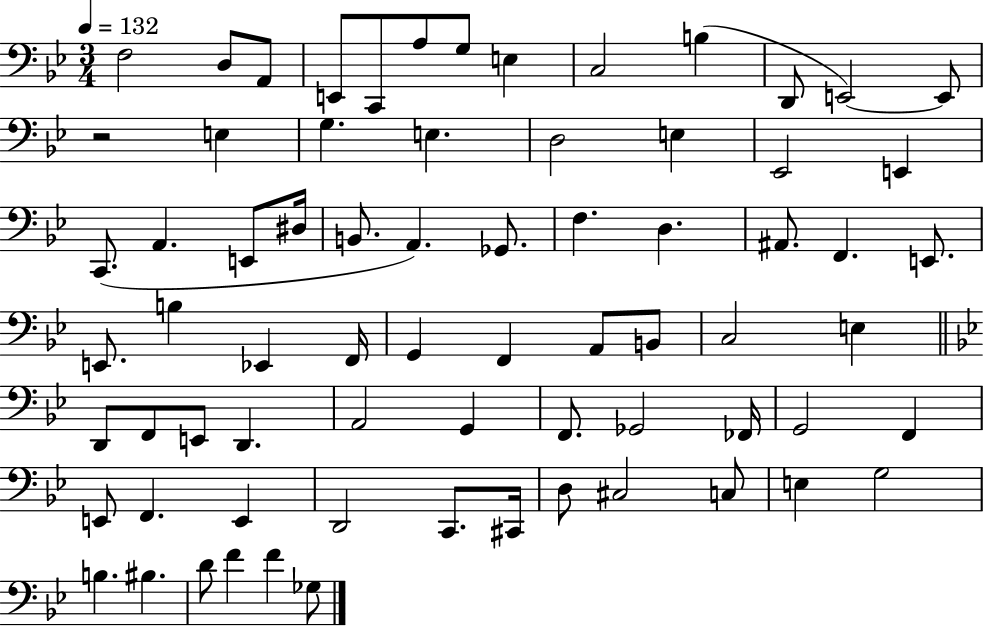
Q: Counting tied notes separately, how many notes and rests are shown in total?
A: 71